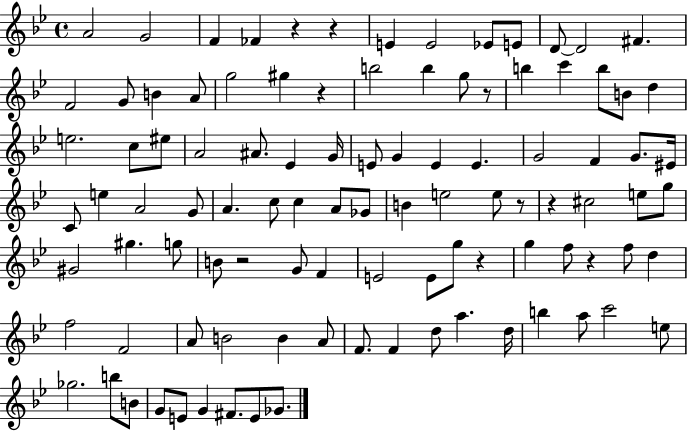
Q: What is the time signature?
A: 4/4